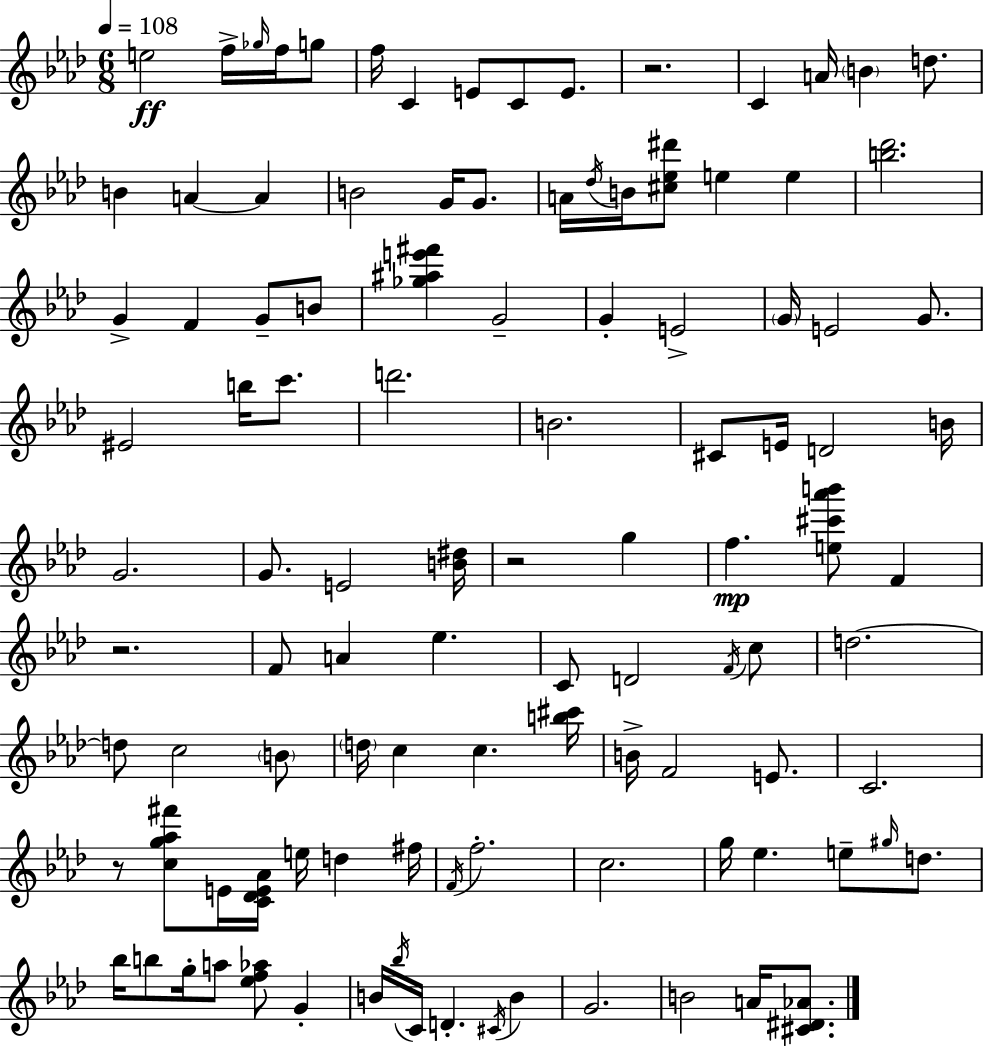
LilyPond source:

{
  \clef treble
  \numericTimeSignature
  \time 6/8
  \key f \minor
  \tempo 4 = 108
  e''2\ff f''16-> \grace { ges''16 } f''16 g''8 | f''16 c'4 e'8 c'8 e'8. | r2. | c'4 a'16 \parenthesize b'4 d''8. | \break b'4 a'4~ a'4 | b'2 g'16 g'8. | a'16 \acciaccatura { des''16 } b'16 <cis'' ees'' dis'''>8 e''4 e''4 | <b'' des'''>2. | \break g'4-> f'4 g'8-- b'8 | <ges'' ais'' e''' fis'''>4 g'2-- | g'4-. e'2-> | \parenthesize g'16 e'2 g'8. | \break eis'2 b''16 c'''8. | d'''2. | b'2. | cis'8 e'16 d'2 b'16 | \break g'2. | g'8. e'2 <b' dis''>16 | r2 g''4 | f''4.\mp <e'' cis''' aes''' b'''>8 f'4 | \break r2. | f'8 a'4 ees''4. | c'8 d'2 \acciaccatura { f'16 } c''8 | d''2.~ | \break d''8 c''2 \parenthesize b'8 | \parenthesize d''16 c''4 c''4. <b'' cis'''>16 | b'16-> f'2 e'8. | c'2. | \break r8 <c'' g'' aes'' fis'''>8 e'16 <c' des' e' aes'>16 e''16 d''4 fis''16 | \acciaccatura { f'16 } f''2.-. | c''2. | g''16 ees''4. e''8-- \grace { gis''16 } d''8. | \break bes''16 b''8 g''16-. a''8 <ees'' f'' aes''>8 g'4-. | b'16 \acciaccatura { bes''16 } c'16 d'4.-. \acciaccatura { cis'16 } b'4 | g'2. | b'2 a'16 <cis' dis' aes'>8. | \break \bar "|."
}